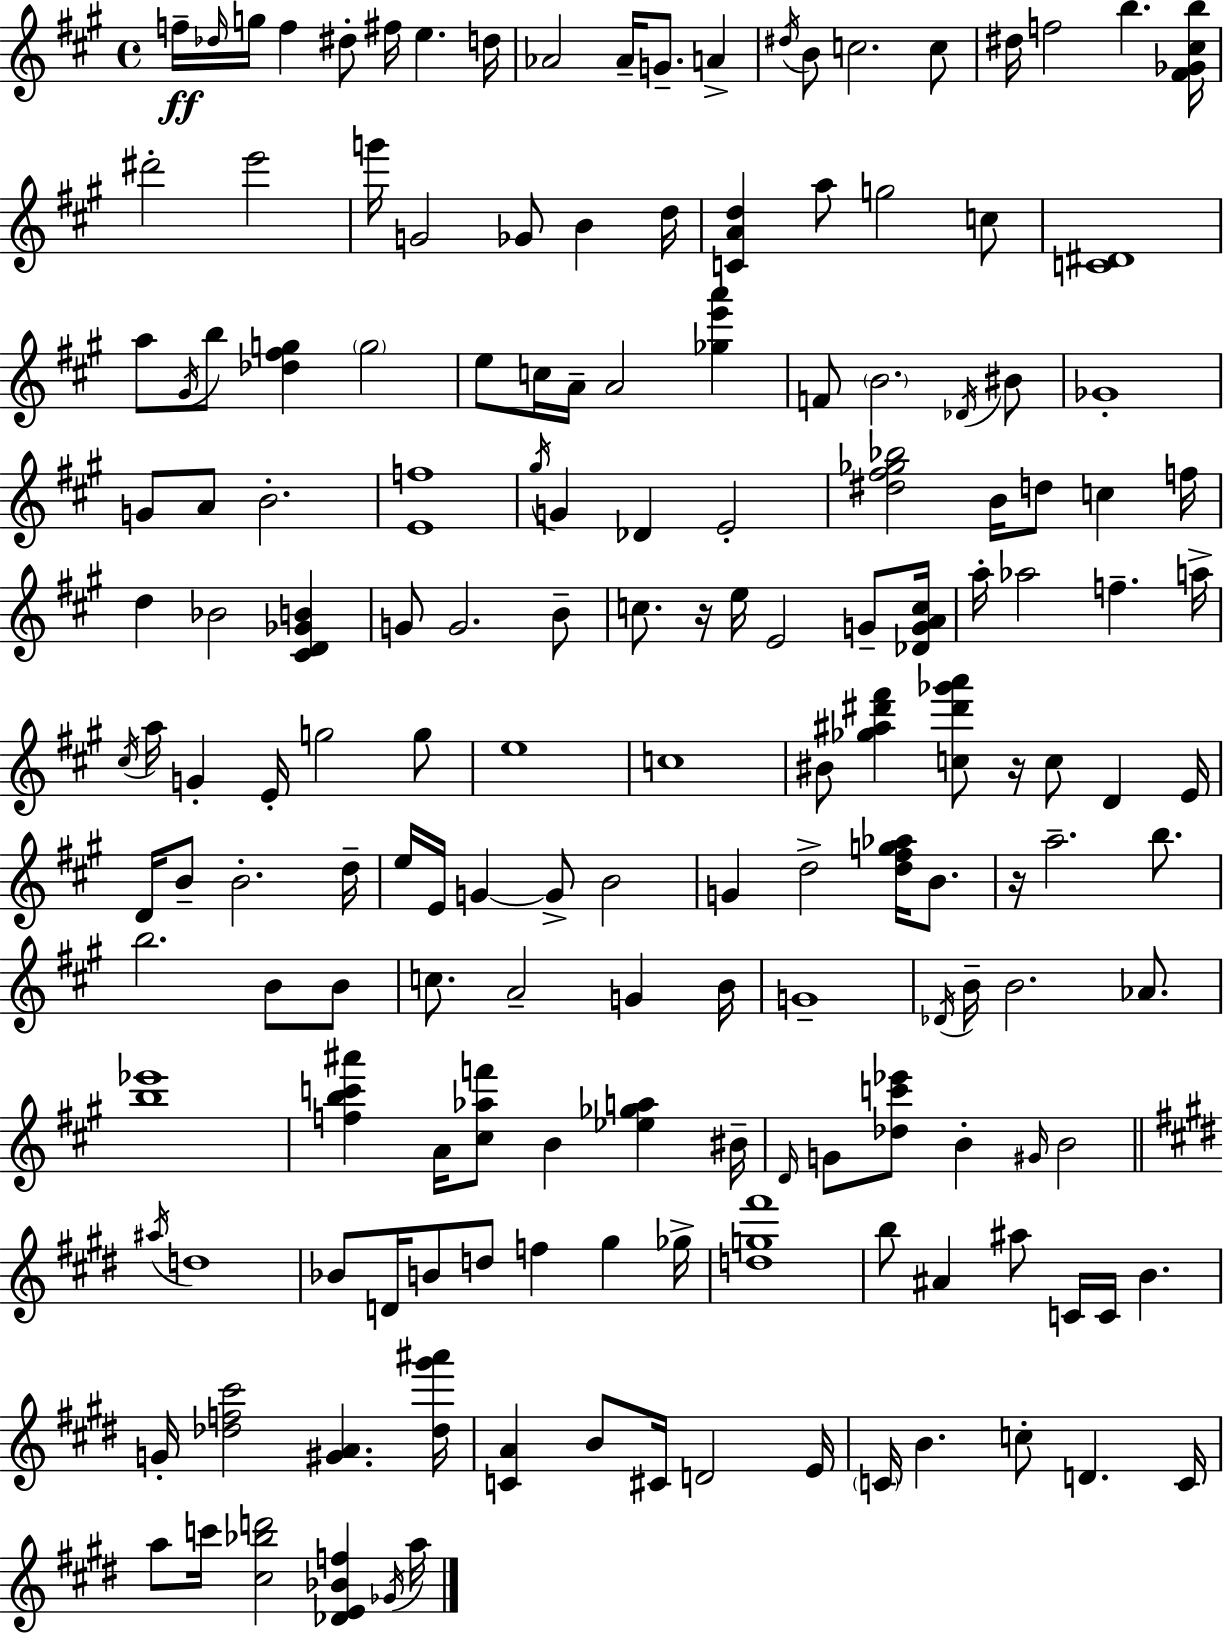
X:1
T:
M:C
L:1/8
K:A
!ff!!tenuto!=f/2 {_d/2} =g/2 =f2 .^d ^f/2 e3 =d/2 | _A4 !tenuto!_A/2 !tenuto!=G3/2 !accent!=A2 | {/^d/2} B =c6 =c | ^d/2 =f4 b3 [^F_Gcb]/2 |
.^d'4 e'4 | =g'/2 =G4 _G B2 d/2 | [=CAd]2 a =g4 =c | [=C^D]8 |
a {/G/2} b [_df=g]2 =g4 | e =c/2 !tenuto!A/2 A4 [_ge'a']2 | =F B6 {/_D/2} ^B | ._G8 |
=G A .B6 | [E=f]8 | {/g/2} =G2 _D2 .E4 | [^df_g_b]4 =B/2 =d =c2 =f/2 |
d2 _B4 [CD_G=B]2 | =G =G6 !tenuto!B | =c3/2 z/2 e/2 E4 !tenuto!=G [_D=GA=c]/2 | .a/2 _a4 !tenuto!=f3 !accent!=a/2 |
{/c/2} a/2 .=G2 .E/2 =g4 =g | e8 | =c8 | ^B [_g^a^d'f']2 [=c^d'_g'=a'] z/2 =c =D2 E/2 |
D/2 !tenuto!B .B6 !tenuto!d/2 | e/2 E/2 =G2- !accent!=G B4 | =G2 !accent!d4 [df=g_a]/2 B3/2 | z/2 !tenuto!a6 b3/2 |
b6 B B | =c3/2 !tenuto!A4 =G2 B/2 | !tenuto!=G8 | {/_D/2} !tenuto!B/2 B6 _A3/2 |
[b_e']8 | [=fb=c'^a']2 =A/2 [^c_a=f'] B2 [_e_g=a]2 !tenuto!^B/2 | {D/2} =G [_d=c'_e'] .B2 {^G/2} B4 ||
K:E
{/^a/2} =d8 | _B =D/2 =B =d =f2 g2 !accent!_g/2 | [=d=gf']8 | b ^A2 ^a =C/2 =C/2 B3 |
.=G/2 [_d=fc']4 [^GA]3 [_d^g'^a']/2 | [=CA]2 B ^C/2 =D4 E/2 | =C/2 B3 .=c =D3 =C/2 | a =c'/2 [^c_b=d']4 [_DE_B=f]2 {/_G/2} a/2 |]